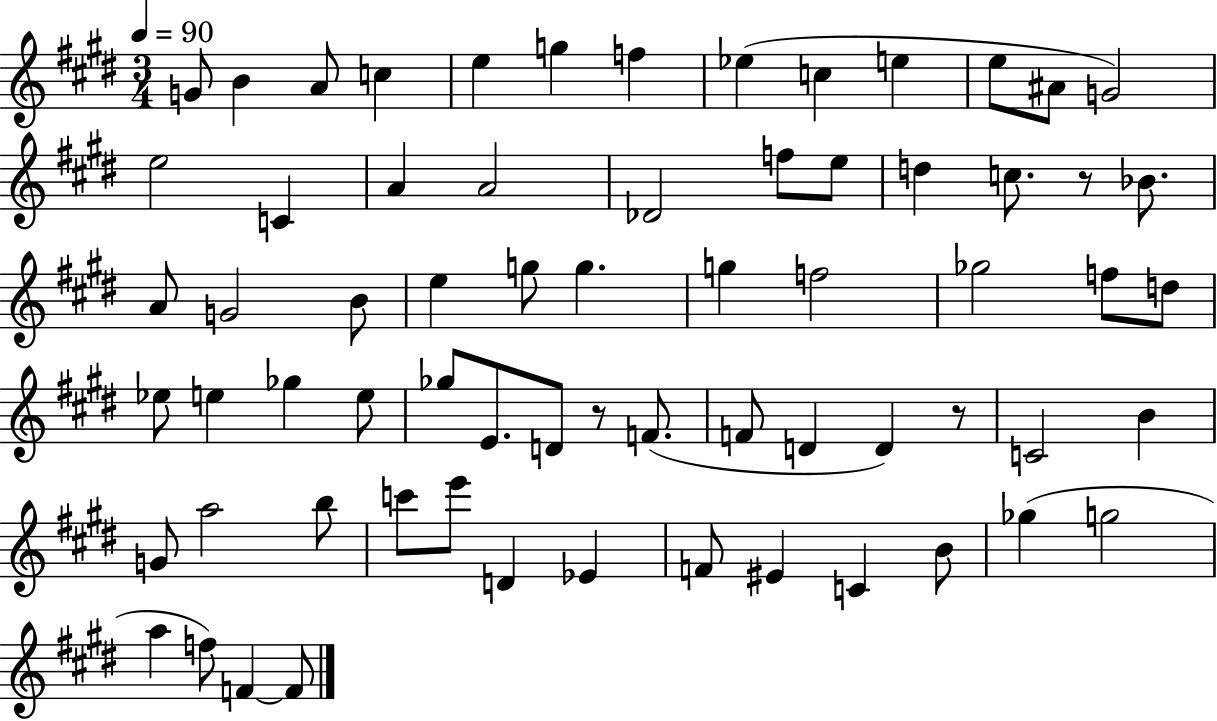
X:1
T:
M:3/4
L:1/8
Q:1/4=90
K:E
=G B2 A =c2 | e2 =g2 =f2 | (_e2 =c2 =e2 | e ^A =G4) |
e4 =C2 | A2 A4 | _D4 =f e | =d2 =c3/2 z _B3/2 |
A =G4 B | e2 =g =g3 | =g2 =f4 | _g4 =f =d |
_e =e2 _g2 =e | _g E3/2 =D z (=F3/2 | =F =D2 =D2) z | =C4 B2 |
=G a4 b | =c' e' =D2 _E2 | =F ^E2 =C2 B | (_g2 =g4 |
a2 =f) =F2- =F |]